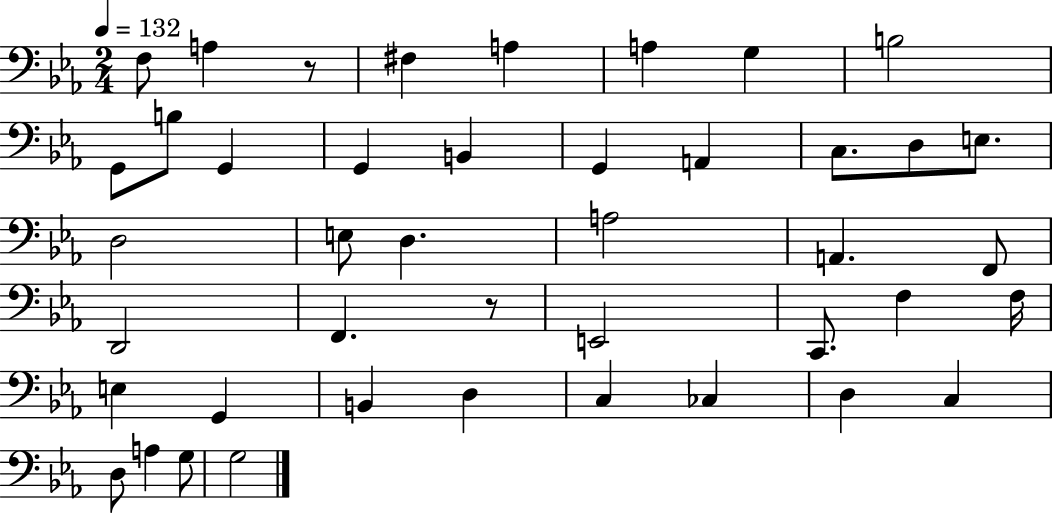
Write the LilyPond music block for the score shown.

{
  \clef bass
  \numericTimeSignature
  \time 2/4
  \key ees \major
  \tempo 4 = 132
  f8 a4 r8 | fis4 a4 | a4 g4 | b2 | \break g,8 b8 g,4 | g,4 b,4 | g,4 a,4 | c8. d8 e8. | \break d2 | e8 d4. | a2 | a,4. f,8 | \break d,2 | f,4. r8 | e,2 | c,8. f4 f16 | \break e4 g,4 | b,4 d4 | c4 ces4 | d4 c4 | \break d8 a4 g8 | g2 | \bar "|."
}